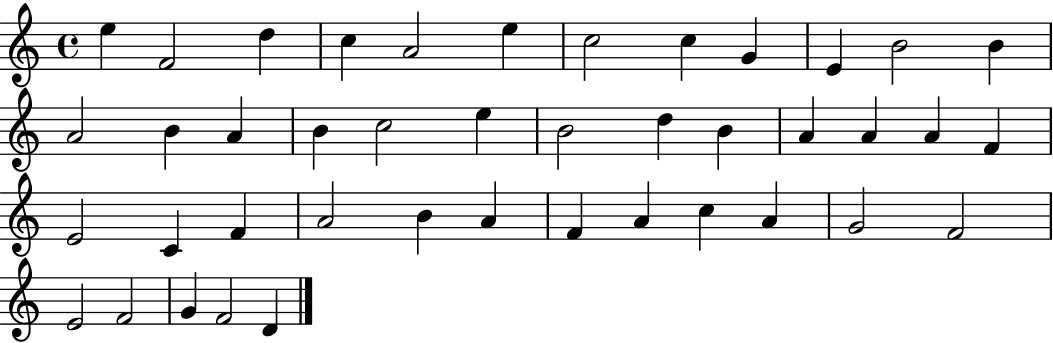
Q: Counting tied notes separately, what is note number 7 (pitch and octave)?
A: C5